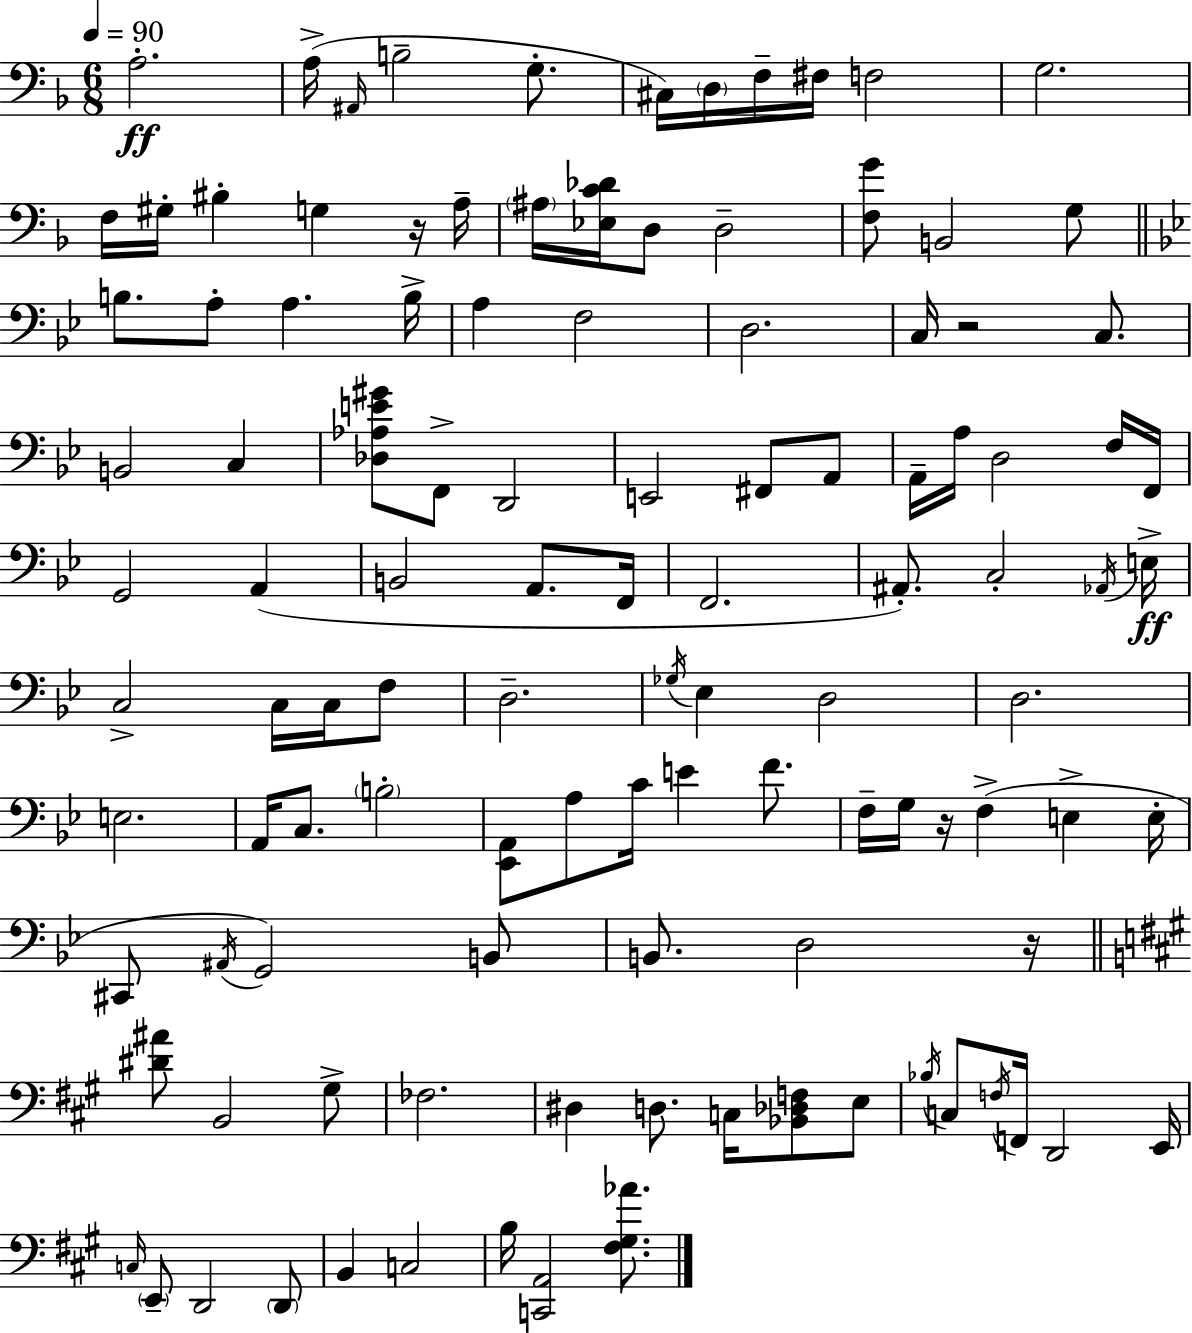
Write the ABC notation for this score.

X:1
T:
M:6/8
L:1/8
Q:1/4=90
K:F clef=bass
!ff!.A,6 | (!accent!A,/2 {^A,,/2} !tenuto!=B,4 .G,3/2 | ^C,/2) D,/2 !tenuto!F,/2 ^F,/2 =F,4 | G,6 |
F,/2 .^G,/2 .^B,2 =G,2 z/2 !tenuto!A,/2 | ^A,/2 [_E,C_D]/2 =D, !tenuto!=D,4 | [F,G] =B,,4 G, ||
K:Bb clef=bass
=B,3/2 .A, A,3 !accent!=B,/2 | A,2 F,4 | D,6 | C,/2 z4 C,3/2 |
=B,,4 C,2 | [_D,_A,=E^G] !accent!F,, =D,,4 | =E,,4 ^F,, A,, | !tenuto!A,,/2 A,/2 D,4 F,/2 F,,/2 |
G,,4 (A,,2 | =B,,4 A,,3/2 F,,/2 | F,,6 | .^A,,3/2) .C,4 {/_A,,/2} !ff!!accent!=E,/2 |
!accent!C,4 C,/2 C,/2 F, | !tenuto!D,6 | {/_G,/2} E,2 D,4 | D,6 |
=E,6 | A,,/2 C,3/2 .=B,4 | [E,,A,,] A, C/2 =E2 F3/2 | !tenuto!F,/2 G,/2 z/2 (!accent!F,2 !accent!=E,2 .=E,/2 |
^C,, {/^A,,/2} G,,4) =B,, | =B,,3/2 D,4 z/2 ||
K:A clef=bass
[^D^A] B,,4 !accent!G, | _F,6 | ^D,2 =D,3/2 =C,/2 [_B,,_D,=F,] E, | {/_B,/2} =C, {/=F,/2} =F,,/2 D,,4 E,,/2 |
{=C,/2} !tenuto!E,, D,,4 D,, | B,,2 =C,4 | B,/2 [=C,,A,,]4 [F,G,_A]3/2 |]